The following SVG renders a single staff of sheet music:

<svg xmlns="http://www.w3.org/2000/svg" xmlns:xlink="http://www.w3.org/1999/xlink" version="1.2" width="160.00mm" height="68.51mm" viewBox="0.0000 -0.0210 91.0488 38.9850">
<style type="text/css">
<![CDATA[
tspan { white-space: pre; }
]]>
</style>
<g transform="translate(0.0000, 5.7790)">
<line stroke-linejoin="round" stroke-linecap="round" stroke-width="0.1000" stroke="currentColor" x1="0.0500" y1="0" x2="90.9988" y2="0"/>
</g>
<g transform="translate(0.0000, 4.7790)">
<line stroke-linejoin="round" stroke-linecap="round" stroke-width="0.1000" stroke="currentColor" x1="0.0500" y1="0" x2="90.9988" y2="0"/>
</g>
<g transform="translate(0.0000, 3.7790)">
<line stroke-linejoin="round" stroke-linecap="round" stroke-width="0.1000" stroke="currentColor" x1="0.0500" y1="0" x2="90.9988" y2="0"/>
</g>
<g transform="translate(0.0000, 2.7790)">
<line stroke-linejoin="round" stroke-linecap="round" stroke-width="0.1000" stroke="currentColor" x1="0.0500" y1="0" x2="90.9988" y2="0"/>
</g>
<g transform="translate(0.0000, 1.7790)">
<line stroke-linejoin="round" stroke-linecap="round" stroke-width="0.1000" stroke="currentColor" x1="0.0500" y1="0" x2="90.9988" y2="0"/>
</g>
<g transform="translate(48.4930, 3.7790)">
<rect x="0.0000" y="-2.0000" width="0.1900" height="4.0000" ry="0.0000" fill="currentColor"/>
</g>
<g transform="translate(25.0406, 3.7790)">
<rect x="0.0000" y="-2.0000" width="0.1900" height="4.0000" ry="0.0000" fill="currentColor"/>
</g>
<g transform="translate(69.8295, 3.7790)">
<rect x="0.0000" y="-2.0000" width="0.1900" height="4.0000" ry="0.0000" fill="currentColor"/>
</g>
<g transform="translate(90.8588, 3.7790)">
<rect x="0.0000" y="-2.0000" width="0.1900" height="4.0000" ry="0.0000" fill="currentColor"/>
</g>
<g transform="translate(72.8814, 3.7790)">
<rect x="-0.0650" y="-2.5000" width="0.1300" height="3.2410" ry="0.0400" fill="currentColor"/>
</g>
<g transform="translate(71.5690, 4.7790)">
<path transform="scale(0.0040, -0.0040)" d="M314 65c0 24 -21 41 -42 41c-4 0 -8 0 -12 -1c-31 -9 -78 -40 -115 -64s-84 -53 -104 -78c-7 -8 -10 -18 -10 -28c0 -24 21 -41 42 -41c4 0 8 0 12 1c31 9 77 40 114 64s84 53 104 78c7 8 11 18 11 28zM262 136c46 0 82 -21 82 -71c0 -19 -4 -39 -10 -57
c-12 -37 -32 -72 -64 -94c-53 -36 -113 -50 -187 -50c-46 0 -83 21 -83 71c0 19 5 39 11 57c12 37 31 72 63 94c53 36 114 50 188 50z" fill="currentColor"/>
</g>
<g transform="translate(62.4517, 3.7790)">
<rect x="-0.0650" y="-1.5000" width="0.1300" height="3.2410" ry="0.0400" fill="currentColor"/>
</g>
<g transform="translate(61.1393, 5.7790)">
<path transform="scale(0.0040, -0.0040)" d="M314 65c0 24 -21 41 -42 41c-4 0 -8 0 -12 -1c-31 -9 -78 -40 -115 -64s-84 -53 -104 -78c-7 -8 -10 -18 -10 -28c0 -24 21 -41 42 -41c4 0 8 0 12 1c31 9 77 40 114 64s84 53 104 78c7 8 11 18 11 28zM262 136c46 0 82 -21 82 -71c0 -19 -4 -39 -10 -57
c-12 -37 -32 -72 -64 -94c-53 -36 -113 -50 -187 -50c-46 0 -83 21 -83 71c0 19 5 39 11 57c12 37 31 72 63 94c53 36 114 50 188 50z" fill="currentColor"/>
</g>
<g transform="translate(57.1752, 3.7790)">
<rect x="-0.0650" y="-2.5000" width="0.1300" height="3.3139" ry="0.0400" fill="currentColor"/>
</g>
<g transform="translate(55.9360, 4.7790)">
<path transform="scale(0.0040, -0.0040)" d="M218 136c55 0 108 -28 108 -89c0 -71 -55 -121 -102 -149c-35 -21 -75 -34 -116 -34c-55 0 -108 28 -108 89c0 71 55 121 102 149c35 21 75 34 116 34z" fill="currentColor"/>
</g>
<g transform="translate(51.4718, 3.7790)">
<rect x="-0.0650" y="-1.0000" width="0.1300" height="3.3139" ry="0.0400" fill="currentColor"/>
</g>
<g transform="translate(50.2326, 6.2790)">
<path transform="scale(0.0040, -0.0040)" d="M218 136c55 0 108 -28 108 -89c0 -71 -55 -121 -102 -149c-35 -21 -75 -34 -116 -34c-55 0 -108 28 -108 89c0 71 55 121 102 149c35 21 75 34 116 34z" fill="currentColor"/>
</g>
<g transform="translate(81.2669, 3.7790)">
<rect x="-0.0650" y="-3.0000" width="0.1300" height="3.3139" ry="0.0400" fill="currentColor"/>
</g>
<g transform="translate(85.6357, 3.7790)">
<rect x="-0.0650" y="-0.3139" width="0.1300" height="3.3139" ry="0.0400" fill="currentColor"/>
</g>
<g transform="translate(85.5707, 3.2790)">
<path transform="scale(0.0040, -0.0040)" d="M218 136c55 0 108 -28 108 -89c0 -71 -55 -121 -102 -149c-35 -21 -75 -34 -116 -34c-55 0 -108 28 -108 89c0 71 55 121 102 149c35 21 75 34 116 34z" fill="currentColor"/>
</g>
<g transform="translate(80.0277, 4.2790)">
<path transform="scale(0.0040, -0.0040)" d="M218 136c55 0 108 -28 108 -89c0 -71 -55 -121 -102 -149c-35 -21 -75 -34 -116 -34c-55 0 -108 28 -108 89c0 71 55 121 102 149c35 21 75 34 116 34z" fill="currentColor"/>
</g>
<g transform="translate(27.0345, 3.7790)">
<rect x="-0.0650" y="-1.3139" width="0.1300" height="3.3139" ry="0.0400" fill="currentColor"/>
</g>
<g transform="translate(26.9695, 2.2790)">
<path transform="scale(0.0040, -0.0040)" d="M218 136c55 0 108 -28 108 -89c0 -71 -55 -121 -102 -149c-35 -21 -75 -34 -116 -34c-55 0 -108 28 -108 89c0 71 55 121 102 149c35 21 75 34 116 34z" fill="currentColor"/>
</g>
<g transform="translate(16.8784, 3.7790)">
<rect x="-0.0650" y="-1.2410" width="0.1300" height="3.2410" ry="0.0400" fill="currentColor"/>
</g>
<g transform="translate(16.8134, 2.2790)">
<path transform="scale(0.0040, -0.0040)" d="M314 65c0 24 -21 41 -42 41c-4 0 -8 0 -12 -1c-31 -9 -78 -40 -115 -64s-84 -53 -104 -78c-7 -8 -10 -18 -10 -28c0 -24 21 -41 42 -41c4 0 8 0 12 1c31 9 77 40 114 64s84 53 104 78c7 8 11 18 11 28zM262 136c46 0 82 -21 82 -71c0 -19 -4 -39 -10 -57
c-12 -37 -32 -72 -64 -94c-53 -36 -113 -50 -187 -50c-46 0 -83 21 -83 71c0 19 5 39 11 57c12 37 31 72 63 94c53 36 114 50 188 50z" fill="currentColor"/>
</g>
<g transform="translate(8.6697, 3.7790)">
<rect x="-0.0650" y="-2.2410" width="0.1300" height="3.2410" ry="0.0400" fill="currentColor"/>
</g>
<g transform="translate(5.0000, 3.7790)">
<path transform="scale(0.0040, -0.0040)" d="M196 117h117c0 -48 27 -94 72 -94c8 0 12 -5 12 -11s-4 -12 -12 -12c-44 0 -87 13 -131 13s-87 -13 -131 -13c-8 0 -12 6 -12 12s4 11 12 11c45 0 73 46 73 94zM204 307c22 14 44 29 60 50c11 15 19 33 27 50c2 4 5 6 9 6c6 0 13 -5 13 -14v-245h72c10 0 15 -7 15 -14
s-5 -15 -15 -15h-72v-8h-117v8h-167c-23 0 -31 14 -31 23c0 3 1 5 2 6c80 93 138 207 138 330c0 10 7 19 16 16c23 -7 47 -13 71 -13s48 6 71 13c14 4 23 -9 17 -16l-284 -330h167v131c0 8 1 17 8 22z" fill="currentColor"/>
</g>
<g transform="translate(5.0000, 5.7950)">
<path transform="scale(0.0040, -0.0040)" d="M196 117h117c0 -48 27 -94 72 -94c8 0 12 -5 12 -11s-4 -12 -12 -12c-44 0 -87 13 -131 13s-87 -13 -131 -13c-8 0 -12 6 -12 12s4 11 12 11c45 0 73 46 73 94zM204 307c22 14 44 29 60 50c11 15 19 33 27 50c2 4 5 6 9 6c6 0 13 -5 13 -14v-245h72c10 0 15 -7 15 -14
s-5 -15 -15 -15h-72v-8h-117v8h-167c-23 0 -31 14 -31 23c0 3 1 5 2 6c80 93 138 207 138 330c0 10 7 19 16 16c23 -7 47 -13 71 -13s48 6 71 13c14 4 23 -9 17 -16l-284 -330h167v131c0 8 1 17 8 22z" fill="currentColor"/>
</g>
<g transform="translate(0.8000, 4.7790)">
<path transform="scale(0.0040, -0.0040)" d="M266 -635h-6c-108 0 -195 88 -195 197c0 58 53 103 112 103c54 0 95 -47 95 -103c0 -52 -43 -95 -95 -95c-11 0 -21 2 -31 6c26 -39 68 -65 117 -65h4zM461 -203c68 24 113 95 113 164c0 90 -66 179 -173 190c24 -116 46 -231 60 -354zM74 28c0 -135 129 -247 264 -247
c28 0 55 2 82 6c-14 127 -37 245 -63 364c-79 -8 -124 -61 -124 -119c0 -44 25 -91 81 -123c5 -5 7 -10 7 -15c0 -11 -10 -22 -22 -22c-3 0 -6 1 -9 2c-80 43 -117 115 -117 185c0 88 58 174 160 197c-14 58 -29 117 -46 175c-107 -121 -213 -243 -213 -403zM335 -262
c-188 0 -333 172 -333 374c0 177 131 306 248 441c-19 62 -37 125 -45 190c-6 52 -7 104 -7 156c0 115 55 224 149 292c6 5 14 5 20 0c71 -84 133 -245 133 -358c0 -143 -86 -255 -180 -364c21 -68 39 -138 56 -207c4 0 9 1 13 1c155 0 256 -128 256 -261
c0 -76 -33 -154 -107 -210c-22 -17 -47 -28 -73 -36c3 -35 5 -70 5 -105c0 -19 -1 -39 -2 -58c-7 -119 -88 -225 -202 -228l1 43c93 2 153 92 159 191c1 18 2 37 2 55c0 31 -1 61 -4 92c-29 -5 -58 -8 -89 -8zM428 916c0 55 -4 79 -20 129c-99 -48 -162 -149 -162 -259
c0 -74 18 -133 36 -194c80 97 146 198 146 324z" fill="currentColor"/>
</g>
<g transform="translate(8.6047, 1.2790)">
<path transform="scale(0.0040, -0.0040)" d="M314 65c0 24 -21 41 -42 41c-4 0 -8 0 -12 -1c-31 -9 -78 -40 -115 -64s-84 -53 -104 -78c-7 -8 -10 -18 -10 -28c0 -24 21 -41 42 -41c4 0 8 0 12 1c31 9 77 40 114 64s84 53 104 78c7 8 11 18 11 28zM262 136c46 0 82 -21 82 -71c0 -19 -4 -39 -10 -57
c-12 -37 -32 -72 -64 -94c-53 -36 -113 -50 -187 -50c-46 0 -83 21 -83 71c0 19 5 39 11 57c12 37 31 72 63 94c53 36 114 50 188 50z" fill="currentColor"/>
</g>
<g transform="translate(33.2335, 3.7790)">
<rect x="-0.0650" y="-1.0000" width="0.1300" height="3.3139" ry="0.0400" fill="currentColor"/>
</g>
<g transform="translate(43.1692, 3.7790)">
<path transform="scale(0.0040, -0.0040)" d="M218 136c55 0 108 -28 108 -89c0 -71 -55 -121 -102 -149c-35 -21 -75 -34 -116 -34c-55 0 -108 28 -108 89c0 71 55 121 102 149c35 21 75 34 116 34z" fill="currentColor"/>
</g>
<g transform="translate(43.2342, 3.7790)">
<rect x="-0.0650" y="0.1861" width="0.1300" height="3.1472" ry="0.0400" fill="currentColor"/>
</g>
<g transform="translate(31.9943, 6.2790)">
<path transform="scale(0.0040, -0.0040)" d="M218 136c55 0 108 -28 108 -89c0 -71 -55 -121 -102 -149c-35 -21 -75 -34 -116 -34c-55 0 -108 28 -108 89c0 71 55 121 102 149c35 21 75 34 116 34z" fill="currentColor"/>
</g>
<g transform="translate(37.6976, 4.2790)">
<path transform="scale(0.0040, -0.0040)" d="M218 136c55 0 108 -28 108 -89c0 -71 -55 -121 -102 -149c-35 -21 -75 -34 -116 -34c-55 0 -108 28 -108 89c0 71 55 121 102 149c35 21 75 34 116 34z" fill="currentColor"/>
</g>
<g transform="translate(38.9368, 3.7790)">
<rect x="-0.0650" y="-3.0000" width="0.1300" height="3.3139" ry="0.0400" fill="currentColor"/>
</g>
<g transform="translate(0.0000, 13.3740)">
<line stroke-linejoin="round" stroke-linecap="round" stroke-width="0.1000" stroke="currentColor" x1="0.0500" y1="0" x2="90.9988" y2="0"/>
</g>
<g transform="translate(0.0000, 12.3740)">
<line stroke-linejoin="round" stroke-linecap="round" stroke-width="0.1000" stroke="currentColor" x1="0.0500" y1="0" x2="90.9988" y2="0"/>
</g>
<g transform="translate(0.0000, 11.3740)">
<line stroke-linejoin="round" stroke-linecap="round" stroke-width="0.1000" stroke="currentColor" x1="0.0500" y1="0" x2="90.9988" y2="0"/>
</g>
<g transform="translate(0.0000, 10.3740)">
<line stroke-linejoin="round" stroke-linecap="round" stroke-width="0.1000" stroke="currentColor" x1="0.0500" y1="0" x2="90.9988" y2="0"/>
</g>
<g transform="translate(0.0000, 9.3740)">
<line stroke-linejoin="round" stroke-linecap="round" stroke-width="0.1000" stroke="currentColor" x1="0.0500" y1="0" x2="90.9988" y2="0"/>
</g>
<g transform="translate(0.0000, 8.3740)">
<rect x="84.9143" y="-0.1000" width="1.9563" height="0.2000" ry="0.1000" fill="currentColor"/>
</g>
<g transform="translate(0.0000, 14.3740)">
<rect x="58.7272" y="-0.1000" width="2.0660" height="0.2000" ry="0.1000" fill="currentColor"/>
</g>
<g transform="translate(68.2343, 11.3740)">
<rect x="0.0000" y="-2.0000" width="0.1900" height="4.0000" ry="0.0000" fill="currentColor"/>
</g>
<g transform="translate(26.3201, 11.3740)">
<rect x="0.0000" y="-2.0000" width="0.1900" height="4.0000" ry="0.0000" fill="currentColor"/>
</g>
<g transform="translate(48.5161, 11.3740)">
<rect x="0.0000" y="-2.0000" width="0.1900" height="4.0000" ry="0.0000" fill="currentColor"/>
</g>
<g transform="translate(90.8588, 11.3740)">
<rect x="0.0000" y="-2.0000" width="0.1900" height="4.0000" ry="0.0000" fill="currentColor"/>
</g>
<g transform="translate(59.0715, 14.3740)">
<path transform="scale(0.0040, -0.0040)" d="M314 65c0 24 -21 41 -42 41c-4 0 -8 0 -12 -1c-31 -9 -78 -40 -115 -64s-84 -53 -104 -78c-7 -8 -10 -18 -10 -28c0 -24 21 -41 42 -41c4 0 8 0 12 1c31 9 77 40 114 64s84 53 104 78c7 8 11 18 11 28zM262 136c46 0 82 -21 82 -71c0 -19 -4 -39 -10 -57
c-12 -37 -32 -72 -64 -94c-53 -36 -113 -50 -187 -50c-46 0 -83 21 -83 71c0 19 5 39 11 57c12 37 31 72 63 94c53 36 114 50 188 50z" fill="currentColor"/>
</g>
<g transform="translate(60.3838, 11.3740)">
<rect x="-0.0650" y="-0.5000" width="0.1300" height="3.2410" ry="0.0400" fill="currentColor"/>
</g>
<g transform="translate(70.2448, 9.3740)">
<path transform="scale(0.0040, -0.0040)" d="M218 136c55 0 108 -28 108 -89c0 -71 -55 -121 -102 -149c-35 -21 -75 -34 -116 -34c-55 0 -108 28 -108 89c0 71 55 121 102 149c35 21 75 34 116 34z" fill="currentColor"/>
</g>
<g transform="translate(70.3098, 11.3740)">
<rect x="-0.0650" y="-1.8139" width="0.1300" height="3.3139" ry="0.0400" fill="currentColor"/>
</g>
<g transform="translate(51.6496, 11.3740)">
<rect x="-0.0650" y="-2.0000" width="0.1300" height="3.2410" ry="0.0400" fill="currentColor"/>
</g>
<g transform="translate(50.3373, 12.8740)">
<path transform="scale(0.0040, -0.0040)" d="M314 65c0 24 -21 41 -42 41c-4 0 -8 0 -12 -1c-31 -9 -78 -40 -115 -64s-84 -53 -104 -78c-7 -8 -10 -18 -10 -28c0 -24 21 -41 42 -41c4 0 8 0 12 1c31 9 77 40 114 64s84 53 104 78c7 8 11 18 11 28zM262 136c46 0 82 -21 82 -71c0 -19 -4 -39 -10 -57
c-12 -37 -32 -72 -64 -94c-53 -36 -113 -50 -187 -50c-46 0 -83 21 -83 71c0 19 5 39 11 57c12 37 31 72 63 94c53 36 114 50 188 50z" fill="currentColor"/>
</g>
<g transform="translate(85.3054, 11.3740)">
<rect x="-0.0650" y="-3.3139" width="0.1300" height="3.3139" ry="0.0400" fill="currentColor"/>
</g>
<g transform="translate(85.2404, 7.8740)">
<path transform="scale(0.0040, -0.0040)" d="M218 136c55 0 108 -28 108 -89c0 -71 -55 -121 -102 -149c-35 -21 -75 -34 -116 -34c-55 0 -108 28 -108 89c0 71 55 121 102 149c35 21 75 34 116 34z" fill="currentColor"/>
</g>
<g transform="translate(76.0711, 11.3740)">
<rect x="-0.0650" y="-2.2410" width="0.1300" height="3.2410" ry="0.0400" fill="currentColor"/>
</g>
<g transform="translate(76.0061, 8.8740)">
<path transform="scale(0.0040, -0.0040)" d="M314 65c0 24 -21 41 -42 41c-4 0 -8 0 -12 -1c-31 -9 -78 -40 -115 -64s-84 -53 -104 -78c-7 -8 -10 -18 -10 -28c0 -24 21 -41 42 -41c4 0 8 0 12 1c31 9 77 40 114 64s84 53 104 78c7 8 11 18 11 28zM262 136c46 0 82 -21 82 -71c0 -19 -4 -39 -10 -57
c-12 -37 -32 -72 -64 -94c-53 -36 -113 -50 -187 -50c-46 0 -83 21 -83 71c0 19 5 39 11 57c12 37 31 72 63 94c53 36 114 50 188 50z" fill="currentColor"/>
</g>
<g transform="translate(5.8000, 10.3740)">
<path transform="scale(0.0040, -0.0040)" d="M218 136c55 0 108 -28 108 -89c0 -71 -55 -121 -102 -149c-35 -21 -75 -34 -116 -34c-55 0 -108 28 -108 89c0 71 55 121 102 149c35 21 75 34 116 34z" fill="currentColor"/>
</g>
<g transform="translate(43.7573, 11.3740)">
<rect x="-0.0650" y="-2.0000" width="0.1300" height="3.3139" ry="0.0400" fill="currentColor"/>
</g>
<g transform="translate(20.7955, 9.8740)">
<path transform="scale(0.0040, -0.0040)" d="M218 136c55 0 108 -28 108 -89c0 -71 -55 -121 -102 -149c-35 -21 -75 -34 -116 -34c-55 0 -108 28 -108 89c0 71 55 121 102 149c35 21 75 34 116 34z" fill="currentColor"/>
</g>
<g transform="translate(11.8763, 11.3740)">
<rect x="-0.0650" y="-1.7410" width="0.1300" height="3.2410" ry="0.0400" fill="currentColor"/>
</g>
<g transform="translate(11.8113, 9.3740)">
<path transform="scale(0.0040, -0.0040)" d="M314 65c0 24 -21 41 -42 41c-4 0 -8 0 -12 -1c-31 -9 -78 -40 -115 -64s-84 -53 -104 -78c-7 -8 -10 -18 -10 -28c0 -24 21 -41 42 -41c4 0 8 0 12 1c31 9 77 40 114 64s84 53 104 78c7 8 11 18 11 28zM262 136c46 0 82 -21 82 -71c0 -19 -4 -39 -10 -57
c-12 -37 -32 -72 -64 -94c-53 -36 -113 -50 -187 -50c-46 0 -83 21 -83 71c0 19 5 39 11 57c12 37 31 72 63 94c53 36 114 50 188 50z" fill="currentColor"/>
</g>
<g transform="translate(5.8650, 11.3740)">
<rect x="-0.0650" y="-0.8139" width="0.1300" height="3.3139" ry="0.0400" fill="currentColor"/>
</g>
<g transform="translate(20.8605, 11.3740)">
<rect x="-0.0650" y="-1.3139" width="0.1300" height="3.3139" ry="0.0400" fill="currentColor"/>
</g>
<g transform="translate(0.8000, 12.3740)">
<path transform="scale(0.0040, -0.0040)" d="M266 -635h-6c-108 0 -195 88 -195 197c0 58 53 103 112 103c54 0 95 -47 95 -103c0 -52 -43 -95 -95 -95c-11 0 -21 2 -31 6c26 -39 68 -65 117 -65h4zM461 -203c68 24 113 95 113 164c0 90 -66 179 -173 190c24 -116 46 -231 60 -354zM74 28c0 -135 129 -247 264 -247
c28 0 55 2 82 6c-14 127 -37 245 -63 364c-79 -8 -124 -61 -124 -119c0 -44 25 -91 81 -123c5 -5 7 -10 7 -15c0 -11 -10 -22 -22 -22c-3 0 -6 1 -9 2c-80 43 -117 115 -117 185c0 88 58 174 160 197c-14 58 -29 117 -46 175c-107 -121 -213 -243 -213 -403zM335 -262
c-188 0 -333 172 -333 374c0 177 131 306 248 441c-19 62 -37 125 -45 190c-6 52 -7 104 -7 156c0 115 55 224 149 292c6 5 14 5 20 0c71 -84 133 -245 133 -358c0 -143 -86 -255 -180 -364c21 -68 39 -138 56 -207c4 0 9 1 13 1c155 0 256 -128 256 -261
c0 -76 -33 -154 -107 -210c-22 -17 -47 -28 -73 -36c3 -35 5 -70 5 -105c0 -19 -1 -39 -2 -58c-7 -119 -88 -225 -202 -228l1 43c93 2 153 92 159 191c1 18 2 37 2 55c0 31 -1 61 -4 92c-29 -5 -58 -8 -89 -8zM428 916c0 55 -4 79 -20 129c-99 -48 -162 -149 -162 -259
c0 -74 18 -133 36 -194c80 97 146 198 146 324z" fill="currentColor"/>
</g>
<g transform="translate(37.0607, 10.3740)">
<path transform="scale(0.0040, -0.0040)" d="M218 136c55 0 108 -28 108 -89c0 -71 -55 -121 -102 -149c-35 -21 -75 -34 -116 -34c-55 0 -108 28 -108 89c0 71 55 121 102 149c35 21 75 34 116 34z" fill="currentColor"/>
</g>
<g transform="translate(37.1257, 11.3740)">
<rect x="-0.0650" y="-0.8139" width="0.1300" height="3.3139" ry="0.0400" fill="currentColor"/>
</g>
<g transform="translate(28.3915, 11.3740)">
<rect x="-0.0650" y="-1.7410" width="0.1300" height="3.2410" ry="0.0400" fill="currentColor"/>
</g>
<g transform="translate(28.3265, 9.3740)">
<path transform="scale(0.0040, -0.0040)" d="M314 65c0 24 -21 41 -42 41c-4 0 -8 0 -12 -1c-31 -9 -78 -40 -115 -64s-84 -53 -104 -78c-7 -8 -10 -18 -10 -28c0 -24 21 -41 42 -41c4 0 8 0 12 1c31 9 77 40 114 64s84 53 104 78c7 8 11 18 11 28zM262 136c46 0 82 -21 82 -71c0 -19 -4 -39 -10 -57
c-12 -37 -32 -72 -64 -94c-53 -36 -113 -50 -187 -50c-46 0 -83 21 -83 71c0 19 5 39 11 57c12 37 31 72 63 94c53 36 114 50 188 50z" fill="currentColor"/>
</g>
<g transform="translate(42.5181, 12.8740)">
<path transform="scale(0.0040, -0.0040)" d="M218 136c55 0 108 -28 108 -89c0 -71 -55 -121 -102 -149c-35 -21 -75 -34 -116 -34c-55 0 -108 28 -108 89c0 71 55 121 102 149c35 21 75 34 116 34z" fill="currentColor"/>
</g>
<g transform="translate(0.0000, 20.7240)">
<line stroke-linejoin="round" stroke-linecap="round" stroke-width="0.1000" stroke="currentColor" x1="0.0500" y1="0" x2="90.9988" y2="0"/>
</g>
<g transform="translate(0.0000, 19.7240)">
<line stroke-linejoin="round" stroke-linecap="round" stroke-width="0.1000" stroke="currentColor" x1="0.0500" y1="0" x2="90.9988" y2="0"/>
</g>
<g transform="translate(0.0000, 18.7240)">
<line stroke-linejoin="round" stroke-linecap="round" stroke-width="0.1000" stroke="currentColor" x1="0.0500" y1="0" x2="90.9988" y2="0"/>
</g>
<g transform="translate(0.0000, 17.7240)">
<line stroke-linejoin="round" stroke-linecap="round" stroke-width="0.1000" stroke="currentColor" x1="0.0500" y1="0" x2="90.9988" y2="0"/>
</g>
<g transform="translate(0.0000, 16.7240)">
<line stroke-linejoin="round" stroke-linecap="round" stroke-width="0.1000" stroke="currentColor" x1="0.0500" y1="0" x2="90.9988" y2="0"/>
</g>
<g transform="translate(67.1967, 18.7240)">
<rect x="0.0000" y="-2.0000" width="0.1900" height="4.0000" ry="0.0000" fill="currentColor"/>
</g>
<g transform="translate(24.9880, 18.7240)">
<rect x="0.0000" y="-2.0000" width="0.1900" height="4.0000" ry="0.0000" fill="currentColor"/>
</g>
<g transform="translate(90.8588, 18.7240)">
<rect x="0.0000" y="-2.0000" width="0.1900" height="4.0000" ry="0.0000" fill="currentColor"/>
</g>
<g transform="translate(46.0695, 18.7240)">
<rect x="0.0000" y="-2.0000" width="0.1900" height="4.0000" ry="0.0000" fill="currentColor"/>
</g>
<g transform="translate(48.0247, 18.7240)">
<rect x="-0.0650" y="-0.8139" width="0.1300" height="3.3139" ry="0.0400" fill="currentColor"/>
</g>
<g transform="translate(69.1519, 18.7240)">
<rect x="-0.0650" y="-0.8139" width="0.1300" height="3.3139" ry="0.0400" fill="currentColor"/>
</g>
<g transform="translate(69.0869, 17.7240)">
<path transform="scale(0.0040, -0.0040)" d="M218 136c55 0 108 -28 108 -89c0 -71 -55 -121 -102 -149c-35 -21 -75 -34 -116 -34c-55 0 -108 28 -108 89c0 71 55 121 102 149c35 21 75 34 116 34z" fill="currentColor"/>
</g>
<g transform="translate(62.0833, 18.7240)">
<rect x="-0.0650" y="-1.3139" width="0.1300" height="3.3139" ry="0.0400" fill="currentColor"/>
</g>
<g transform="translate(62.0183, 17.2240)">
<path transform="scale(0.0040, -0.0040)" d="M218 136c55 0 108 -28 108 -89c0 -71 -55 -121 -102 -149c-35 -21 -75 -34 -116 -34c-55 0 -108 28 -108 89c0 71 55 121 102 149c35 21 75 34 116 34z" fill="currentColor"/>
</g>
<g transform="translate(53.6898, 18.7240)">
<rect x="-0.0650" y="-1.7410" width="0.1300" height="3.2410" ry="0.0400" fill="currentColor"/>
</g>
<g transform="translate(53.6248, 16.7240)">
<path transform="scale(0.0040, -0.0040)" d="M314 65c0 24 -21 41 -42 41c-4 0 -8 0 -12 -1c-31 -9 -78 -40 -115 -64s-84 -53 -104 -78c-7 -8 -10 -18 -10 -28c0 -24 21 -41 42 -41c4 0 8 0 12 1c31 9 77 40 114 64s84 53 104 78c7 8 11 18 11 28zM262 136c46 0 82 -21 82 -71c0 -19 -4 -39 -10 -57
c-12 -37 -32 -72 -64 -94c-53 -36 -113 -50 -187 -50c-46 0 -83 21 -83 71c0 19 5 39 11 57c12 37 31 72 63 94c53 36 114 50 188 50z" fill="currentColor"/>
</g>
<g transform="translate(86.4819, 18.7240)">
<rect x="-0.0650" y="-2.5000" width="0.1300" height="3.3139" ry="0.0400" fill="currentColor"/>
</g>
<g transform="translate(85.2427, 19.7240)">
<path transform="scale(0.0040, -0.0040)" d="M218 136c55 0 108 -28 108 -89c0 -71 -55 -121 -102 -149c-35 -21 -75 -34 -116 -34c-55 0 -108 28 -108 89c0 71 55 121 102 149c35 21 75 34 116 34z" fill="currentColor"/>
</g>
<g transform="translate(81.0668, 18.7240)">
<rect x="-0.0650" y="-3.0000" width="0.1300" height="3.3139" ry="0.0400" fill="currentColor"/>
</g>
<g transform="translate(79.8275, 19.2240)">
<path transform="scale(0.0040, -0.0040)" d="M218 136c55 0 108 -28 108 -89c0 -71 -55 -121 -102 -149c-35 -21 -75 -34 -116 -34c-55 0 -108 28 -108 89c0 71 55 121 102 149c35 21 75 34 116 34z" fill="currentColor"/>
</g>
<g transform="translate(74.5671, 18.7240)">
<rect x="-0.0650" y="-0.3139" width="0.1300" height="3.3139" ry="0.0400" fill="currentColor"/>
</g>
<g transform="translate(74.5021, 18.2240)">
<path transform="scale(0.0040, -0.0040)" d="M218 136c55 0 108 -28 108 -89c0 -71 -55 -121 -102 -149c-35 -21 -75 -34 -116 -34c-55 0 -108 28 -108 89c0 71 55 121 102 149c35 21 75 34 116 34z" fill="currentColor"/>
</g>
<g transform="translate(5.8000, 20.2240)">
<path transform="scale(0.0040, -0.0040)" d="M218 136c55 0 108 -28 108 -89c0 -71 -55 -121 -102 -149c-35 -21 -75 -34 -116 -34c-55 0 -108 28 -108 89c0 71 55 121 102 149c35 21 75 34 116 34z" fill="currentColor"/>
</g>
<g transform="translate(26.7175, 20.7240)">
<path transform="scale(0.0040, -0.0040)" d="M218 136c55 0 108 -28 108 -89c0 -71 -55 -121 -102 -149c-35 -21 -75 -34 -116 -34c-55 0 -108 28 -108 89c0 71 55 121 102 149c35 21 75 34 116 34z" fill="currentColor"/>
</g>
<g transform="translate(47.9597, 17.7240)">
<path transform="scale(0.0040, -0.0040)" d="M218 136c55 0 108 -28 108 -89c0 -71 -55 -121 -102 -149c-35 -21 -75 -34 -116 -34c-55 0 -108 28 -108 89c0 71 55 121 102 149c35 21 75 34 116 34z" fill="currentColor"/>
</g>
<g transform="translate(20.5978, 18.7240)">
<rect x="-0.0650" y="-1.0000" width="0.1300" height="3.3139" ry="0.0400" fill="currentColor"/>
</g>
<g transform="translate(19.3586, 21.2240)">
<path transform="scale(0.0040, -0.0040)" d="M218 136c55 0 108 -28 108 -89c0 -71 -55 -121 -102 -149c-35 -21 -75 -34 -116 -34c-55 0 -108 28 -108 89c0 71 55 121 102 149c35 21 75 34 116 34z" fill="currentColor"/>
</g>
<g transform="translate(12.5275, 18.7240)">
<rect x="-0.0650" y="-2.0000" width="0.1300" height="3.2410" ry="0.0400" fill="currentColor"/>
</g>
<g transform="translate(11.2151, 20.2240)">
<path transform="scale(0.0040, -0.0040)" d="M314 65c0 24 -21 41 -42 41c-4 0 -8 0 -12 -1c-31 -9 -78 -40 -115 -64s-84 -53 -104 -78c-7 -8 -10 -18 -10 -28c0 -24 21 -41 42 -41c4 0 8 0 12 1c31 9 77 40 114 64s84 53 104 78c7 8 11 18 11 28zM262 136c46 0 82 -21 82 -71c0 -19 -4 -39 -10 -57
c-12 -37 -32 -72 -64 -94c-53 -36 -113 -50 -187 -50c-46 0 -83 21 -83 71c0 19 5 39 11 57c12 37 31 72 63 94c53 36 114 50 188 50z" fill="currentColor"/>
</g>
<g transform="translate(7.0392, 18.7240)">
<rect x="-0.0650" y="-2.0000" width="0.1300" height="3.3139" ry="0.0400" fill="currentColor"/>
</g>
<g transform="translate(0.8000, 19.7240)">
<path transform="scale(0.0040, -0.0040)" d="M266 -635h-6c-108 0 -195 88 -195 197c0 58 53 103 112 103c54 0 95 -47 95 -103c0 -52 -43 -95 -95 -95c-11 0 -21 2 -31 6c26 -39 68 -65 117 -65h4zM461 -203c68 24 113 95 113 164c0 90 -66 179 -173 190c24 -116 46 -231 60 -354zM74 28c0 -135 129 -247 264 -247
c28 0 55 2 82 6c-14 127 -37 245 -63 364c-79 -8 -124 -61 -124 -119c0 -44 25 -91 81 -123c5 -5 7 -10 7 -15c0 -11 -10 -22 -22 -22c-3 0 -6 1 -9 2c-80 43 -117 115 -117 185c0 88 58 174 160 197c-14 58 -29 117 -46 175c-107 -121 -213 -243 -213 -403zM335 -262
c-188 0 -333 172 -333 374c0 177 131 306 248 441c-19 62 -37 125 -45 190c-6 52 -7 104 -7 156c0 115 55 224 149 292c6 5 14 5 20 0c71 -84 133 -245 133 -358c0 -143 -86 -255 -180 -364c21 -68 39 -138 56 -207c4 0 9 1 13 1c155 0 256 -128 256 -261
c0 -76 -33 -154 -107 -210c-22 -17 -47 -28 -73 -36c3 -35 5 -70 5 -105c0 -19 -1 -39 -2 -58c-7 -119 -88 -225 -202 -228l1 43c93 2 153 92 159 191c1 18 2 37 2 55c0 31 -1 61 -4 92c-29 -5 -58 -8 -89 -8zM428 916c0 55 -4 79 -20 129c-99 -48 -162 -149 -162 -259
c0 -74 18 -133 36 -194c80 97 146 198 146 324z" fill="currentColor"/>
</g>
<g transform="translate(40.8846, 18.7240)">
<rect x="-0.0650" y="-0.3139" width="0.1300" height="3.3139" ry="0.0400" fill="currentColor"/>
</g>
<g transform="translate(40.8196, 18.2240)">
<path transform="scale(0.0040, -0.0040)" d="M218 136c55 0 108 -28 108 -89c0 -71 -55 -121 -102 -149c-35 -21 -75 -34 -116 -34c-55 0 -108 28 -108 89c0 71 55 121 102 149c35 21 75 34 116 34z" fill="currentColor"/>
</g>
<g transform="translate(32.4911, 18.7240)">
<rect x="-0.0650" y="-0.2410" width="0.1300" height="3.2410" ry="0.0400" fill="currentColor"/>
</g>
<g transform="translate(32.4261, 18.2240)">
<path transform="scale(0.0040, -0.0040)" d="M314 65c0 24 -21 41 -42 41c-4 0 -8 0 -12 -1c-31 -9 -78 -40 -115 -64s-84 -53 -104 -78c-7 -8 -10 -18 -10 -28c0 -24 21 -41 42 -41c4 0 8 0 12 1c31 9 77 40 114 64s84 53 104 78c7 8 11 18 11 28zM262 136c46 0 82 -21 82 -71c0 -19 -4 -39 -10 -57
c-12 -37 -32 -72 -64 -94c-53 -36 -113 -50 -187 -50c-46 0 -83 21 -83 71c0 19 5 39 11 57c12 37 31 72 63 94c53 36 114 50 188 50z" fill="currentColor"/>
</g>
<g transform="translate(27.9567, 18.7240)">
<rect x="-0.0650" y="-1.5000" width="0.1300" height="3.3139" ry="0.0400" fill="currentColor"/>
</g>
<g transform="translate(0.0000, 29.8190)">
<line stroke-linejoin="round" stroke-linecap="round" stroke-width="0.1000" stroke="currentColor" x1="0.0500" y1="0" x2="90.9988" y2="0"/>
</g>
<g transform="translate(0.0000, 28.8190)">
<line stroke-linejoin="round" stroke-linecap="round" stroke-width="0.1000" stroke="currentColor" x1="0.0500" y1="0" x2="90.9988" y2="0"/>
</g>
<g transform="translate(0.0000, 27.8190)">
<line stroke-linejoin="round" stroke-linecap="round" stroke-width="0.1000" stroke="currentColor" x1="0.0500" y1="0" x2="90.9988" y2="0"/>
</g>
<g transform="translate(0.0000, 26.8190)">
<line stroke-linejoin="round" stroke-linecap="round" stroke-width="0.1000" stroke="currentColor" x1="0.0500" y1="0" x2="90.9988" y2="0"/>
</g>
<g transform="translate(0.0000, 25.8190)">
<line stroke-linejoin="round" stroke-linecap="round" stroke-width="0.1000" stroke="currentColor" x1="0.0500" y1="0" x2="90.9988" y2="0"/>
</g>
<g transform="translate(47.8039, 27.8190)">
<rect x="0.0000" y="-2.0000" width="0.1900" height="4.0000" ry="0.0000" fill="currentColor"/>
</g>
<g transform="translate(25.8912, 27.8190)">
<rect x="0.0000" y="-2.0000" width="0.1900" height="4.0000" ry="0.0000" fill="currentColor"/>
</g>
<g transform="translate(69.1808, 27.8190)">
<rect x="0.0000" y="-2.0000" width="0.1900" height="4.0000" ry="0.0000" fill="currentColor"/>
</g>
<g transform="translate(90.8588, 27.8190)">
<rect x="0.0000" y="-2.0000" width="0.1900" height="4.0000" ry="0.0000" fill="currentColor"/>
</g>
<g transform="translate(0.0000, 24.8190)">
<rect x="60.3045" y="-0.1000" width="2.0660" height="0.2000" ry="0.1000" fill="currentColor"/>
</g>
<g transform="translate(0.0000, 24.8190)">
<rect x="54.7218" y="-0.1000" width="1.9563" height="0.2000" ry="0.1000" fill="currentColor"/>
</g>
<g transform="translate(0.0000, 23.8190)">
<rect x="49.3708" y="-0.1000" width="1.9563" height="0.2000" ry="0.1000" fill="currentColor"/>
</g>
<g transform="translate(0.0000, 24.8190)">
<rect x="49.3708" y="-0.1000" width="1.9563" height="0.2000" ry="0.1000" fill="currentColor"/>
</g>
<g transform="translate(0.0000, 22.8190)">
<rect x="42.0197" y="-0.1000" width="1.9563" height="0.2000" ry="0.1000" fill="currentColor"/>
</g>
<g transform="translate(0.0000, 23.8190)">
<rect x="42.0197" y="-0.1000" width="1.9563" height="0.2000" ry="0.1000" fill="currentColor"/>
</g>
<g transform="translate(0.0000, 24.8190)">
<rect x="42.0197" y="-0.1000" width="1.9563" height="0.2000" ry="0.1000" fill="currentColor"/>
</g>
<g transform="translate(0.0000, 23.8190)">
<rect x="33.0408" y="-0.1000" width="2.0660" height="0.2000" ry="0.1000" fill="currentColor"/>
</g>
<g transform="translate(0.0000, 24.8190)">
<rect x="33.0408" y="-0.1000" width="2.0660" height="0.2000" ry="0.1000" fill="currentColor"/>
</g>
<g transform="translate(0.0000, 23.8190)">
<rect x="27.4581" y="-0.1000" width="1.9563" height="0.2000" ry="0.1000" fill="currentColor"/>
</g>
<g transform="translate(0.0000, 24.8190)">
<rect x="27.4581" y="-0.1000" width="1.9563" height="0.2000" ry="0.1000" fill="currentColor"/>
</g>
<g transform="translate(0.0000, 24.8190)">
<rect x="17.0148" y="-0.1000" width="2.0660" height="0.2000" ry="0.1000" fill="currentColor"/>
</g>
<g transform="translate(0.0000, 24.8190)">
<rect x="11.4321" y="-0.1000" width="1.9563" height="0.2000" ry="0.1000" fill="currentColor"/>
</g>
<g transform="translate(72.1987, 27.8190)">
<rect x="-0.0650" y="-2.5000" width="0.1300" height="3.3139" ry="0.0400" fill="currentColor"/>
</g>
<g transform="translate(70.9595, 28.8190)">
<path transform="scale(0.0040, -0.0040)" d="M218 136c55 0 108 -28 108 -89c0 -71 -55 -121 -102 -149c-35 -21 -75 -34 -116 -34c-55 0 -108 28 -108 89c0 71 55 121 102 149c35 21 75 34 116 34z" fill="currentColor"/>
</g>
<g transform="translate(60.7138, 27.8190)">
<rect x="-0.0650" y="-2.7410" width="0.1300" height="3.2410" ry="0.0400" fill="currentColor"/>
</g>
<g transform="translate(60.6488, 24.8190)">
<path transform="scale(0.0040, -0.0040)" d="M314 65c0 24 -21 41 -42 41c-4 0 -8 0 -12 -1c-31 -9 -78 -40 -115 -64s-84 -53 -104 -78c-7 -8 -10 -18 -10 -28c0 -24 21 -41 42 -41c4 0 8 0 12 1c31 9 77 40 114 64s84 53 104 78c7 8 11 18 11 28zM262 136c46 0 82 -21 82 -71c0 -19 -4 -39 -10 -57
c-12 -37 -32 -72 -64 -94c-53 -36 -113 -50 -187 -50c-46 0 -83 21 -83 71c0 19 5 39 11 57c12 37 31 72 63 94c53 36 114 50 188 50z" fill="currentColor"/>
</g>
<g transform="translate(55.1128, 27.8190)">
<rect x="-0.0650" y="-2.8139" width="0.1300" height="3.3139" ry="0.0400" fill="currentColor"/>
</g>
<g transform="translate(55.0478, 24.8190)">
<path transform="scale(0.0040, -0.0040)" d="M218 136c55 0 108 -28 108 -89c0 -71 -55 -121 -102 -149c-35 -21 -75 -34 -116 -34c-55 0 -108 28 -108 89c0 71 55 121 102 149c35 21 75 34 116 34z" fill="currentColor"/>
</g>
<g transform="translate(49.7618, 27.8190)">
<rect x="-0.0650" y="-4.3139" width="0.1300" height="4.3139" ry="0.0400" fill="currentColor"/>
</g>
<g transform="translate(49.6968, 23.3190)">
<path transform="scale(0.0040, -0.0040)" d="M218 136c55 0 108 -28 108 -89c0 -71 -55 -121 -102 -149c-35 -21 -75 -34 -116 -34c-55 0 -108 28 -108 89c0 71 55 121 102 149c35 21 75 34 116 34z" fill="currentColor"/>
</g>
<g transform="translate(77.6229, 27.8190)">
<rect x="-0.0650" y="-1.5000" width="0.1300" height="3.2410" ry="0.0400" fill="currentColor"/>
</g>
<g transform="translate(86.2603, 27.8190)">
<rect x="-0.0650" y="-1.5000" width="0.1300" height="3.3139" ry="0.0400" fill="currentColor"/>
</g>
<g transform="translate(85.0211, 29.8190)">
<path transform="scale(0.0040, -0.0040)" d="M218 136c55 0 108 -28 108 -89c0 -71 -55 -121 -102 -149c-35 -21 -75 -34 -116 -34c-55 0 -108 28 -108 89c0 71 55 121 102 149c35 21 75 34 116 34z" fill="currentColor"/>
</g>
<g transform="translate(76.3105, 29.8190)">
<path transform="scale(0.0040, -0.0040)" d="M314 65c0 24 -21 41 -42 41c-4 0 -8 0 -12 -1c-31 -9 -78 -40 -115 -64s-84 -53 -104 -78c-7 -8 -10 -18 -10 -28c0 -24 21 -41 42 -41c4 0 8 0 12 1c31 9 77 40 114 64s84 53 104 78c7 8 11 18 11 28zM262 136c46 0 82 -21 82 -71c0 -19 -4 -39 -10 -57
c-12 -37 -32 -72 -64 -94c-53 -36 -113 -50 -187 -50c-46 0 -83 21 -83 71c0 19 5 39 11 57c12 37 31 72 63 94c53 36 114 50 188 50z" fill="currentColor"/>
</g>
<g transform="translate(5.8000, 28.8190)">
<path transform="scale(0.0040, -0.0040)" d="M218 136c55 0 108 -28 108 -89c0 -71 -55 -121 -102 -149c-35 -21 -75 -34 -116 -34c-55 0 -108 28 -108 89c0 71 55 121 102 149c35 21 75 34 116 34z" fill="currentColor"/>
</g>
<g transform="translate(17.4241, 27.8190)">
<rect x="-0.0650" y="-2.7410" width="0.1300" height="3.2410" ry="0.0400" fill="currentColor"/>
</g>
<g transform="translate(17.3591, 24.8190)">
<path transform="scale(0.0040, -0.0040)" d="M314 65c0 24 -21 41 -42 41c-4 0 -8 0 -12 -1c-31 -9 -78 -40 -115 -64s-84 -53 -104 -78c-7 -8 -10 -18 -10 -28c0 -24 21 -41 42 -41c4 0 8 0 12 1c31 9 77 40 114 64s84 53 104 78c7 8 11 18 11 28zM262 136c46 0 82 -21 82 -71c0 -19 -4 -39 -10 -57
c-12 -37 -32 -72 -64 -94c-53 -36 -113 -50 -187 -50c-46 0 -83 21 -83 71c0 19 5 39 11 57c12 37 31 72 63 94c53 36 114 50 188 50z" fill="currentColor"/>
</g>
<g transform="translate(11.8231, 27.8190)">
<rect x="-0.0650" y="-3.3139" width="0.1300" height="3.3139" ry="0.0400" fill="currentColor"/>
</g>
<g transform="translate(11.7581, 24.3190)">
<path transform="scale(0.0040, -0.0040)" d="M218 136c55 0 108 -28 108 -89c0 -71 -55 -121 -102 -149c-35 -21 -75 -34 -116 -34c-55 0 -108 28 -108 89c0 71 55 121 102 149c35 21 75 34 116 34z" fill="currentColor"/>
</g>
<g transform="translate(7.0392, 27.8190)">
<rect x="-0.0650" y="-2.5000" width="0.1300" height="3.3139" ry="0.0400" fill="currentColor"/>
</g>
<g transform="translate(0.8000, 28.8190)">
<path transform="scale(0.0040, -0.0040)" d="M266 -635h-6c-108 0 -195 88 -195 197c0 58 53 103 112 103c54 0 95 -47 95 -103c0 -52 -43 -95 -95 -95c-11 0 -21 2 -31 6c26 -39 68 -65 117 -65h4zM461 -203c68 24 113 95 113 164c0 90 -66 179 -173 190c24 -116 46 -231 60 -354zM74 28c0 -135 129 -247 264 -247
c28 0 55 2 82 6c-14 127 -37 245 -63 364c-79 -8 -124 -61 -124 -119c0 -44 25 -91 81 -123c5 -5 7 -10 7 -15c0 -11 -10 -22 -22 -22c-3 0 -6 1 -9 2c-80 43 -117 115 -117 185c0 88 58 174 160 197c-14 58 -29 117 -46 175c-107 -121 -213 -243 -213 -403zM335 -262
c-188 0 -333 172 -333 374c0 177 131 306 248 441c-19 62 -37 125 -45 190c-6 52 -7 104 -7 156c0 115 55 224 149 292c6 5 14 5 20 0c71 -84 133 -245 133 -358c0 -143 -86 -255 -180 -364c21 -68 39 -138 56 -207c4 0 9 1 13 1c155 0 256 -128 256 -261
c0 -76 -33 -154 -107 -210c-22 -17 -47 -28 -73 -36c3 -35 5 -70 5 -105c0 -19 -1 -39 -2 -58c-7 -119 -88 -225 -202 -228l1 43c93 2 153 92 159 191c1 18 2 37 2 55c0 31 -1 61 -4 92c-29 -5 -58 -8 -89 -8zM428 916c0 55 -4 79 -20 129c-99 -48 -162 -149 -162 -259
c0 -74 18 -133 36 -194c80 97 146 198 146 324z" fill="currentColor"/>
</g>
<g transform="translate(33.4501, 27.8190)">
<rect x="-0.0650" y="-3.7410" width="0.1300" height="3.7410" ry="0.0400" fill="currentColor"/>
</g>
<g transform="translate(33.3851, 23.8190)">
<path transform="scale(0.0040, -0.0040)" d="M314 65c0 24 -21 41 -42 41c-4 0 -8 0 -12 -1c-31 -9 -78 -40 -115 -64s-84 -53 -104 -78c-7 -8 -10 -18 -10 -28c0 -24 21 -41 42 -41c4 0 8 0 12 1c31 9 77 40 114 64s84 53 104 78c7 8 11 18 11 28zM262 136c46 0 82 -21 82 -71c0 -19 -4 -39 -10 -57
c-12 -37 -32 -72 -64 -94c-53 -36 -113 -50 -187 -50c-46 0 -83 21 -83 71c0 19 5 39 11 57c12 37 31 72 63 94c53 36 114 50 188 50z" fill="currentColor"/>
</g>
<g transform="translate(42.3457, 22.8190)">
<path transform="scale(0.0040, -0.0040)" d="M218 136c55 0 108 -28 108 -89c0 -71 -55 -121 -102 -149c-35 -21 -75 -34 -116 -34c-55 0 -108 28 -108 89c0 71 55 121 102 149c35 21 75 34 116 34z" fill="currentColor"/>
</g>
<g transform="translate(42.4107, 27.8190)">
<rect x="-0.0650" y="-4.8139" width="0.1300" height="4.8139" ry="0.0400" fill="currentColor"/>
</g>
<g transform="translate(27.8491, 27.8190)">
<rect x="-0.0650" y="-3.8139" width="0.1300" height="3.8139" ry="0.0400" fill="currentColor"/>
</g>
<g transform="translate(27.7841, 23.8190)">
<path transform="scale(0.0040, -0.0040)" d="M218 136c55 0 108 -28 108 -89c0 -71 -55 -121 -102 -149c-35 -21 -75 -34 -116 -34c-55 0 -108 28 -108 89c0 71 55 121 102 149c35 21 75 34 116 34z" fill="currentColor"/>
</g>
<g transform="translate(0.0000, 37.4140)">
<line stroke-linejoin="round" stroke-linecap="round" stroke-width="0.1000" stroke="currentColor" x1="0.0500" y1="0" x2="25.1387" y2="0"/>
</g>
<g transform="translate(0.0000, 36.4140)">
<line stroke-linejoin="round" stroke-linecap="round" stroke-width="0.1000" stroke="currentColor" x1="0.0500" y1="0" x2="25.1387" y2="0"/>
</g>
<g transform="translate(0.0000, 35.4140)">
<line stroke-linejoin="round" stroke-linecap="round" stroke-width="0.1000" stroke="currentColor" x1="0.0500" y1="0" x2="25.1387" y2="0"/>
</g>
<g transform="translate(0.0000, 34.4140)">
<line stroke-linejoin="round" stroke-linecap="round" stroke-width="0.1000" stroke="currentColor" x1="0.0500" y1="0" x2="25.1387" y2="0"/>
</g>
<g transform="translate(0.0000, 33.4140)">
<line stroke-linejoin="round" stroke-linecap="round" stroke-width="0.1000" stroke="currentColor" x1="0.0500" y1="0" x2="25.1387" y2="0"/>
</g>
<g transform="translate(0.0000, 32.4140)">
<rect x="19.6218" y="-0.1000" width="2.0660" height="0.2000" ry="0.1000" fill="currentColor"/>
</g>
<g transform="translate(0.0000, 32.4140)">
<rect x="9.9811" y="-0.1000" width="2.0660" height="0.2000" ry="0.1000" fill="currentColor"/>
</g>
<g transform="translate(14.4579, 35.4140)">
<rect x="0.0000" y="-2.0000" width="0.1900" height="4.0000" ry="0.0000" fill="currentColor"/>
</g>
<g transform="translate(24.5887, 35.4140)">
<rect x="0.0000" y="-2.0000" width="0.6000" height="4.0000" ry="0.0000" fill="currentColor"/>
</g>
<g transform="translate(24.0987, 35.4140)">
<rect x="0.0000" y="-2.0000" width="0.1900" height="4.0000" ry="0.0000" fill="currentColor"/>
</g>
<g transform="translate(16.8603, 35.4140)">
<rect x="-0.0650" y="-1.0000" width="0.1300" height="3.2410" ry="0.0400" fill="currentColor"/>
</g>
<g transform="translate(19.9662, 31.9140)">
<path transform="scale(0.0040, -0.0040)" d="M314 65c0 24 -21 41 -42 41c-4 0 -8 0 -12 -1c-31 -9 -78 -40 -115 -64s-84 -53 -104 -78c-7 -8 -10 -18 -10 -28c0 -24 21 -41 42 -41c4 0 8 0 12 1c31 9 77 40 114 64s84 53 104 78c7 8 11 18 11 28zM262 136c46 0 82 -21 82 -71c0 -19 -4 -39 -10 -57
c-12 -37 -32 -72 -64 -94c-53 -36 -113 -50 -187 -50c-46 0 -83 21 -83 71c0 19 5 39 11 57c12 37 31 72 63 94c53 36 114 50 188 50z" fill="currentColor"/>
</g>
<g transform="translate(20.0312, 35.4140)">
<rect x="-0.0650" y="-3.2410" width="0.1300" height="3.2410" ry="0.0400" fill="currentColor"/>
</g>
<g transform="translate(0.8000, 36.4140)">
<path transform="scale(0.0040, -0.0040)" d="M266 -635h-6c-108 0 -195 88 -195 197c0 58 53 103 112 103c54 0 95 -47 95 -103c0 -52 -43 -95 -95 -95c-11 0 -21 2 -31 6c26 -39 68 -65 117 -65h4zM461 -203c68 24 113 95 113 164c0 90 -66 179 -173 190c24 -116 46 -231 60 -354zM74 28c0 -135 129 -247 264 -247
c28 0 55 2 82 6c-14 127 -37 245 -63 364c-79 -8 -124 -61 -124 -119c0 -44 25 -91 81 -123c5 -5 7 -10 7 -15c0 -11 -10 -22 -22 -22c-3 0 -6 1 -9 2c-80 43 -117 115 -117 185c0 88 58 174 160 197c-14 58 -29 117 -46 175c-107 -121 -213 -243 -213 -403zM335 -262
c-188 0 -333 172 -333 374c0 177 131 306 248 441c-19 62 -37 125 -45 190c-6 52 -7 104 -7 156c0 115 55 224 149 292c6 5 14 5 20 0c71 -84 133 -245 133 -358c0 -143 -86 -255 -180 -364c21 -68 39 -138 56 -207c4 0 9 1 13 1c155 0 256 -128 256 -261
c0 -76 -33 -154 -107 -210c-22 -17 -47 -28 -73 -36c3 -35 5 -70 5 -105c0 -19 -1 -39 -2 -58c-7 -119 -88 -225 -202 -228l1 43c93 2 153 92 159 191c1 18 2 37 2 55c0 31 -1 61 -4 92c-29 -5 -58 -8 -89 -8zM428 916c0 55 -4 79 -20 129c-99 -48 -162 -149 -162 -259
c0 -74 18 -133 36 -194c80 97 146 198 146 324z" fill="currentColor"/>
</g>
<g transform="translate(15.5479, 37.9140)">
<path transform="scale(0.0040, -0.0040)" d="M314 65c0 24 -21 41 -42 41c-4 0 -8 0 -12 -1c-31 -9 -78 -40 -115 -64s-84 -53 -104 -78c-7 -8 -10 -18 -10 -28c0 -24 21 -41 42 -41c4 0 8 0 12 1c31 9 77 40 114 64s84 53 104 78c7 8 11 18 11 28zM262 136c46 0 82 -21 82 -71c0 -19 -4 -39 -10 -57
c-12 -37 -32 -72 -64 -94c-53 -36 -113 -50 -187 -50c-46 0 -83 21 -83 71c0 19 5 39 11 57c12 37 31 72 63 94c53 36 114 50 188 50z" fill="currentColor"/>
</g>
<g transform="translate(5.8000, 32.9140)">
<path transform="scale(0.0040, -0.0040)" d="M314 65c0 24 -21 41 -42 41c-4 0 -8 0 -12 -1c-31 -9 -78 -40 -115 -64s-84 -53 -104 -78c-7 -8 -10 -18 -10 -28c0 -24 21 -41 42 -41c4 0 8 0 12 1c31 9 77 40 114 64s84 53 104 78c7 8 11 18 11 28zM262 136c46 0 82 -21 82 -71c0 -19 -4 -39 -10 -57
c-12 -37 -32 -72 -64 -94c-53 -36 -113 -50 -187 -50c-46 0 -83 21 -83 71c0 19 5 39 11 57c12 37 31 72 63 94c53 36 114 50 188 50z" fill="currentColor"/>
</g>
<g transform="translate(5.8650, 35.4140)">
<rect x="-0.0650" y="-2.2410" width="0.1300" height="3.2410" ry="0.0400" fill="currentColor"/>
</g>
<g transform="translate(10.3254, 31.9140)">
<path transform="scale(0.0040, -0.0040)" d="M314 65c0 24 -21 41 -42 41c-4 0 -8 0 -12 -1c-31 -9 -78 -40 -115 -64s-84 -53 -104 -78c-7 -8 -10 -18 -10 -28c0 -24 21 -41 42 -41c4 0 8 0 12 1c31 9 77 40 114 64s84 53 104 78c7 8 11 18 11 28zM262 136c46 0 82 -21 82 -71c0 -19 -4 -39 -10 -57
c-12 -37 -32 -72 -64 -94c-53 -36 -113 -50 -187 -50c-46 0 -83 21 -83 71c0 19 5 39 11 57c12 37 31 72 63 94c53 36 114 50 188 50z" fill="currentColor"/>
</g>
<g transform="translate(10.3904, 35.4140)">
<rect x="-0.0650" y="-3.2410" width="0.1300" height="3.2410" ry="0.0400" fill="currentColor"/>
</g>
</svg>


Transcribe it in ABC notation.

X:1
T:
M:4/4
L:1/8
K:C
g4 e4 | e2 D2 A2 B2 | D2 G2 E4 | G4 A2 c2 |
d2 f4 e2 | f4 d2 F2 | F4 C4 | f2 g4 b2 |
F2 F4 D2 | E2 c4 c2 | d2 f4 e2 | d2 c2 A2 G2 |
G2 b2 a4 | c'2 c'4 e'2 | d'2 a2 a4 | G2 E4 E2 |
g4 b4 | D4 b4 |]